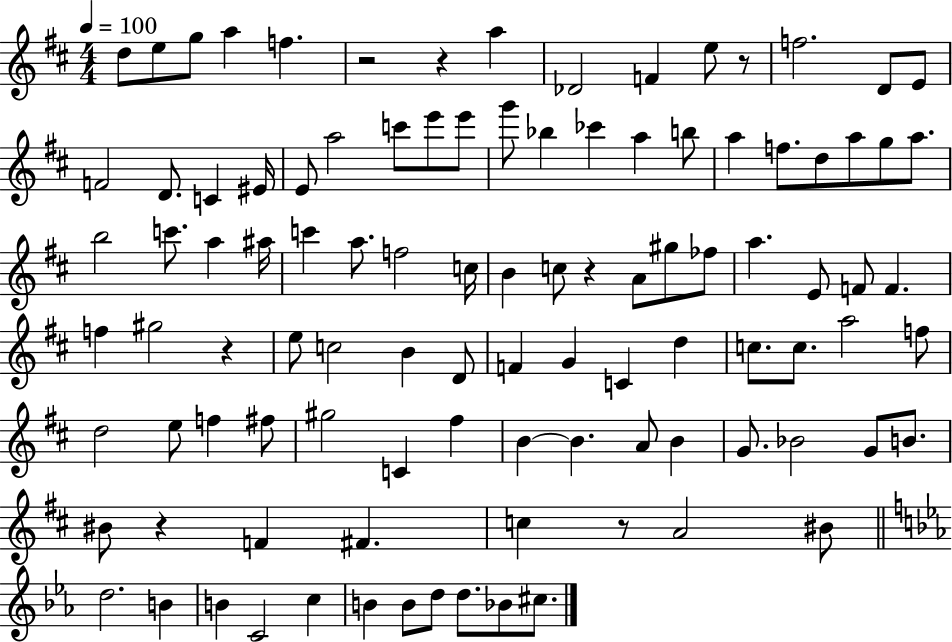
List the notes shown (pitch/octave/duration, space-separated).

D5/e E5/e G5/e A5/q F5/q. R/h R/q A5/q Db4/h F4/q E5/e R/e F5/h. D4/e E4/e F4/h D4/e. C4/q E#4/s E4/e A5/h C6/e E6/e E6/e G6/e Bb5/q Cb6/q A5/q B5/e A5/q F5/e. D5/e A5/e G5/e A5/e. B5/h C6/e. A5/q A#5/s C6/q A5/e. F5/h C5/s B4/q C5/e R/q A4/e G#5/e Fb5/e A5/q. E4/e F4/e F4/q. F5/q G#5/h R/q E5/e C5/h B4/q D4/e F4/q G4/q C4/q D5/q C5/e. C5/e. A5/h F5/e D5/h E5/e F5/q F#5/e G#5/h C4/q F#5/q B4/q B4/q. A4/e B4/q G4/e. Bb4/h G4/e B4/e. B#4/e R/q F4/q F#4/q. C5/q R/e A4/h B#4/e D5/h. B4/q B4/q C4/h C5/q B4/q B4/e D5/e D5/e. Bb4/e C#5/e.